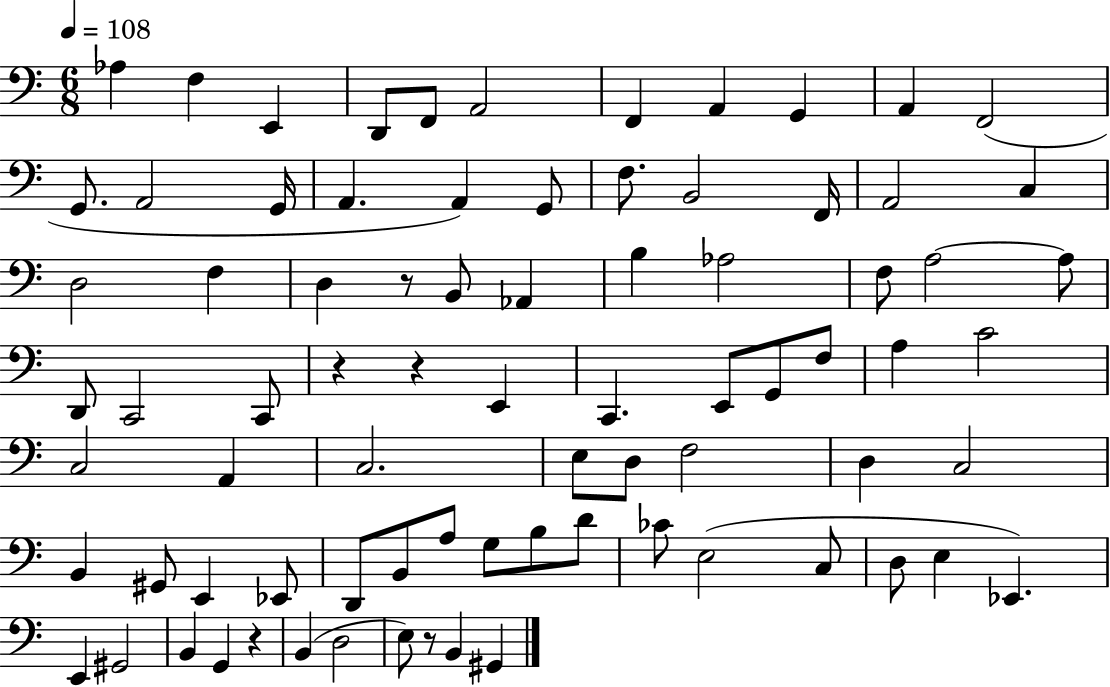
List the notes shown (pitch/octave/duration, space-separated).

Ab3/q F3/q E2/q D2/e F2/e A2/h F2/q A2/q G2/q A2/q F2/h G2/e. A2/h G2/s A2/q. A2/q G2/e F3/e. B2/h F2/s A2/h C3/q D3/h F3/q D3/q R/e B2/e Ab2/q B3/q Ab3/h F3/e A3/h A3/e D2/e C2/h C2/e R/q R/q E2/q C2/q. E2/e G2/e F3/e A3/q C4/h C3/h A2/q C3/h. E3/e D3/e F3/h D3/q C3/h B2/q G#2/e E2/q Eb2/e D2/e B2/e A3/e G3/e B3/e D4/e Cb4/e E3/h C3/e D3/e E3/q Eb2/q. E2/q G#2/h B2/q G2/q R/q B2/q D3/h E3/e R/e B2/q G#2/q